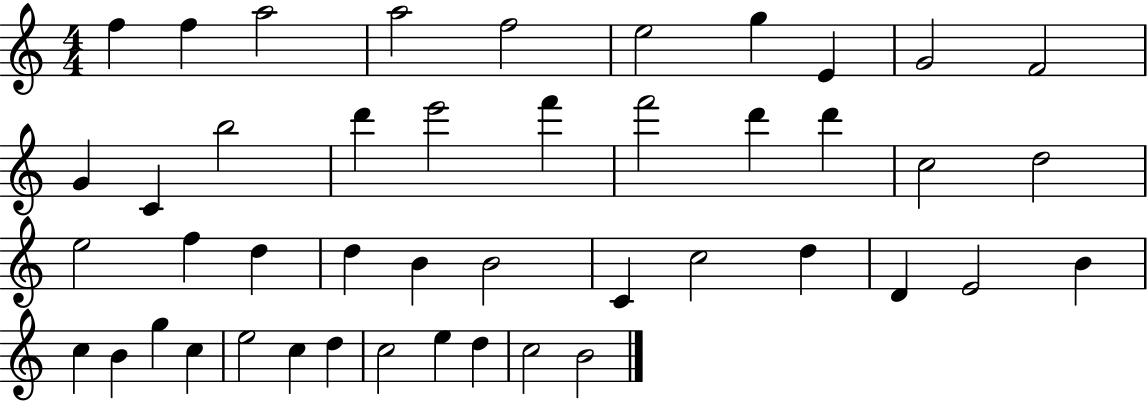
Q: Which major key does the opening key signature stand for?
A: C major